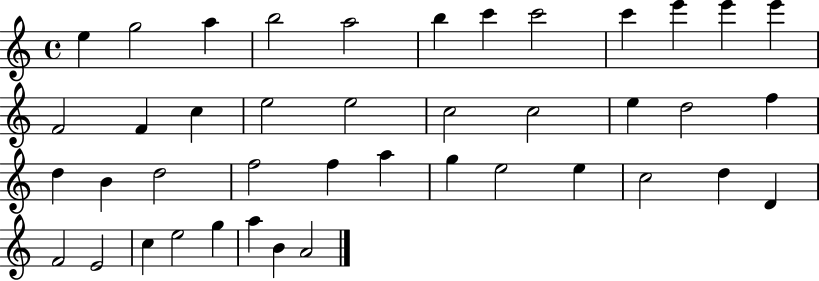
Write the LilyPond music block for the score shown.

{
  \clef treble
  \time 4/4
  \defaultTimeSignature
  \key c \major
  e''4 g''2 a''4 | b''2 a''2 | b''4 c'''4 c'''2 | c'''4 e'''4 e'''4 e'''4 | \break f'2 f'4 c''4 | e''2 e''2 | c''2 c''2 | e''4 d''2 f''4 | \break d''4 b'4 d''2 | f''2 f''4 a''4 | g''4 e''2 e''4 | c''2 d''4 d'4 | \break f'2 e'2 | c''4 e''2 g''4 | a''4 b'4 a'2 | \bar "|."
}